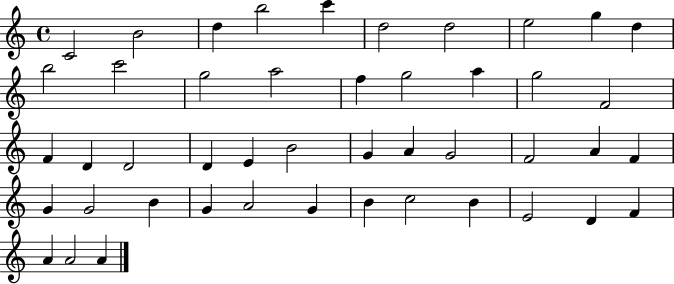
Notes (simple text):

C4/h B4/h D5/q B5/h C6/q D5/h D5/h E5/h G5/q D5/q B5/h C6/h G5/h A5/h F5/q G5/h A5/q G5/h F4/h F4/q D4/q D4/h D4/q E4/q B4/h G4/q A4/q G4/h F4/h A4/q F4/q G4/q G4/h B4/q G4/q A4/h G4/q B4/q C5/h B4/q E4/h D4/q F4/q A4/q A4/h A4/q